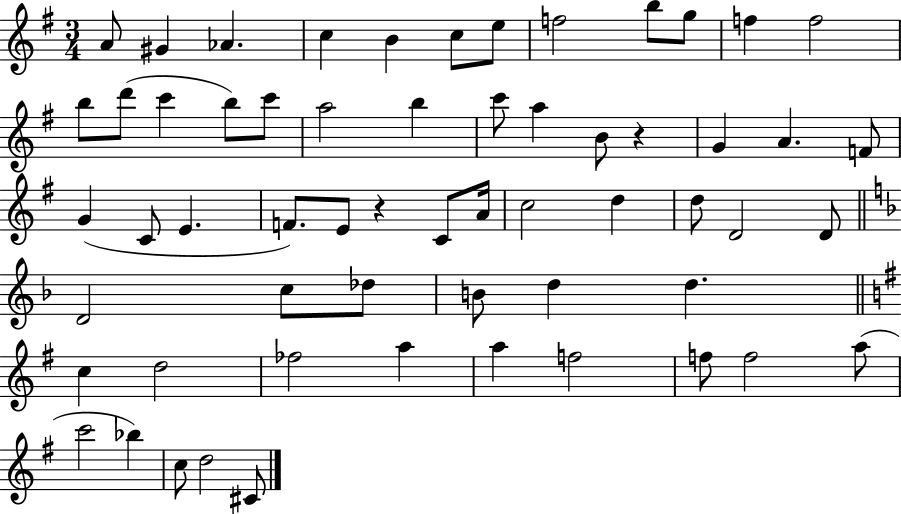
{
  \clef treble
  \numericTimeSignature
  \time 3/4
  \key g \major
  a'8 gis'4 aes'4. | c''4 b'4 c''8 e''8 | f''2 b''8 g''8 | f''4 f''2 | \break b''8 d'''8( c'''4 b''8) c'''8 | a''2 b''4 | c'''8 a''4 b'8 r4 | g'4 a'4. f'8 | \break g'4( c'8 e'4. | f'8.) e'8 r4 c'8 a'16 | c''2 d''4 | d''8 d'2 d'8 | \break \bar "||" \break \key f \major d'2 c''8 des''8 | b'8 d''4 d''4. | \bar "||" \break \key g \major c''4 d''2 | fes''2 a''4 | a''4 f''2 | f''8 f''2 a''8( | \break c'''2 bes''4) | c''8 d''2 cis'8 | \bar "|."
}